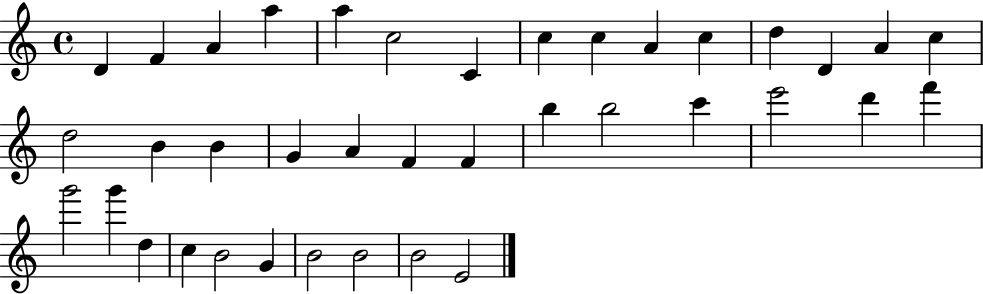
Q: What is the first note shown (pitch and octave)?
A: D4